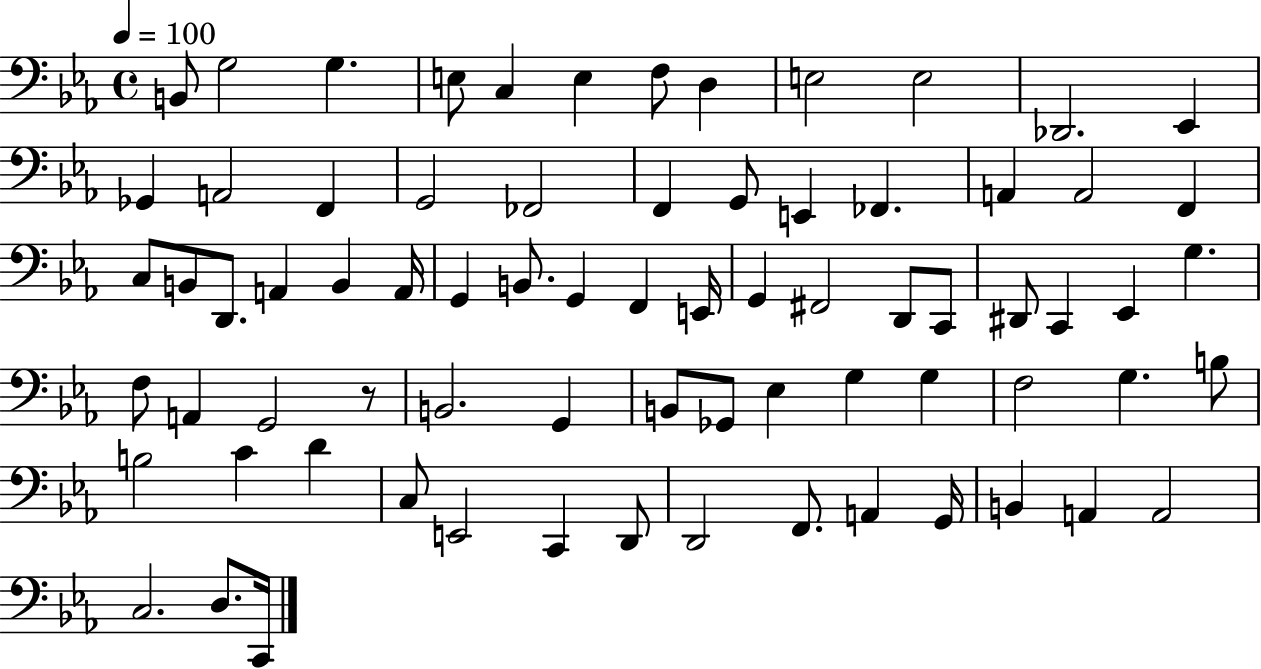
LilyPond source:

{
  \clef bass
  \time 4/4
  \defaultTimeSignature
  \key ees \major
  \tempo 4 = 100
  b,8 g2 g4. | e8 c4 e4 f8 d4 | e2 e2 | des,2. ees,4 | \break ges,4 a,2 f,4 | g,2 fes,2 | f,4 g,8 e,4 fes,4. | a,4 a,2 f,4 | \break c8 b,8 d,8. a,4 b,4 a,16 | g,4 b,8. g,4 f,4 e,16 | g,4 fis,2 d,8 c,8 | dis,8 c,4 ees,4 g4. | \break f8 a,4 g,2 r8 | b,2. g,4 | b,8 ges,8 ees4 g4 g4 | f2 g4. b8 | \break b2 c'4 d'4 | c8 e,2 c,4 d,8 | d,2 f,8. a,4 g,16 | b,4 a,4 a,2 | \break c2. d8. c,16 | \bar "|."
}